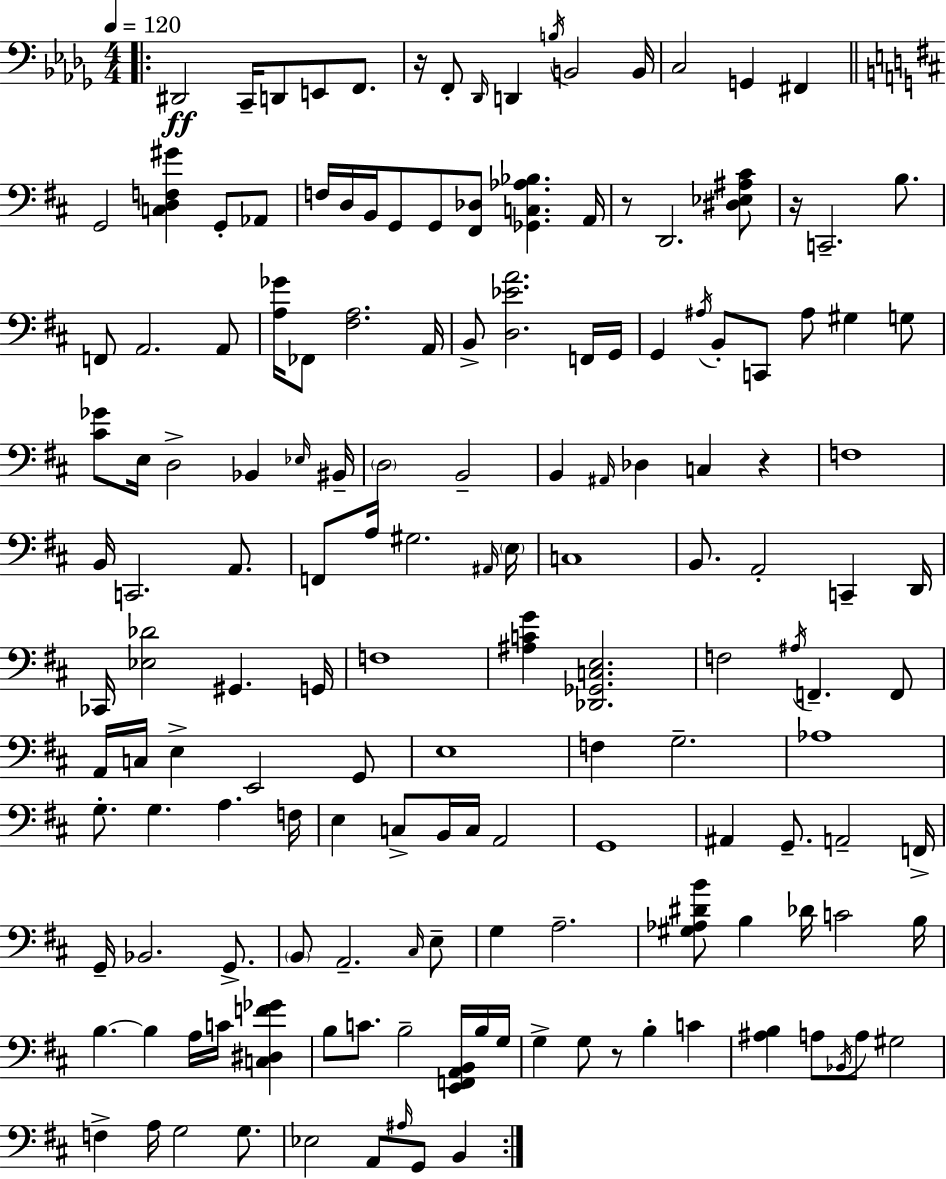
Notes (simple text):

D#2/h C2/s D2/e E2/e F2/e. R/s F2/e {Db2/s} D2/q {B3/s} B2/h B2/s C3/h G2/q F#2/q G2/h [C3,D3,F3,G#4]/q G2/e Ab2/e F3/s D3/s B2/s G2/e G2/e [F#2,Db3]/e [Gb2,C3,Ab3,Bb3]/q. A2/s R/e D2/h. [D#3,Eb3,A#3,C#4]/e R/s C2/h. B3/e. F2/e A2/h. A2/e [A3,Gb4]/s Fb2/e [F#3,A3]/h. A2/s B2/e [D3,Eb4,A4]/h. F2/s G2/s G2/q {A#3/s} B2/e C2/e A#3/e G#3/q G3/e [C#4,Gb4]/e E3/s D3/h Bb2/q {Eb3/s} B#2/s D3/h B2/h B2/q {A#2/s} Db3/q C3/q R/q F3/w B2/s C2/h. A2/e. F2/e A3/s G#3/h. {A#2/s} E3/s C3/w B2/e. A2/h C2/q D2/s Cb2/s [Eb3,Db4]/h G#2/q. G2/s F3/w [A#3,C4,G4]/q [Db2,Gb2,C3,E3]/h. F3/h {A#3/s} F2/q. F2/e A2/s C3/s E3/q E2/h G2/e E3/w F3/q G3/h. Ab3/w G3/e. G3/q. A3/q. F3/s E3/q C3/e B2/s C3/s A2/h G2/w A#2/q G2/e. A2/h F2/s G2/s Bb2/h. G2/e. B2/e A2/h. {C#3/s} E3/e G3/q A3/h. [G#3,Ab3,D#4,B4]/e B3/q Db4/s C4/h B3/s B3/q. B3/q A3/s C4/s [C3,D#3,F4,Gb4]/q B3/e C4/e. B3/h [E2,F2,A2,B2]/s B3/s G3/s G3/q G3/e R/e B3/q C4/q [A#3,B3]/q A3/e {Bb2/s} A3/e G#3/h F3/q A3/s G3/h G3/e. Eb3/h A2/e {A#3/s} G2/e B2/q